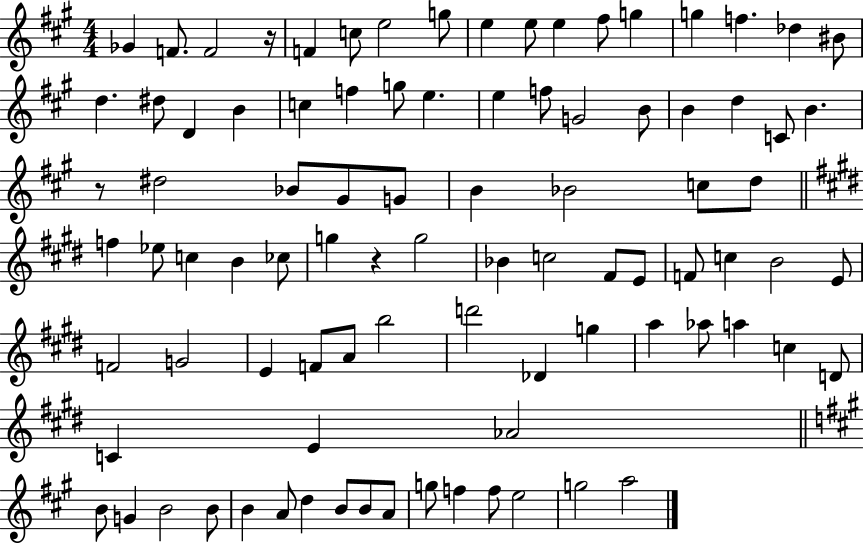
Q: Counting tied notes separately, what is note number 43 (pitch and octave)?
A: C5